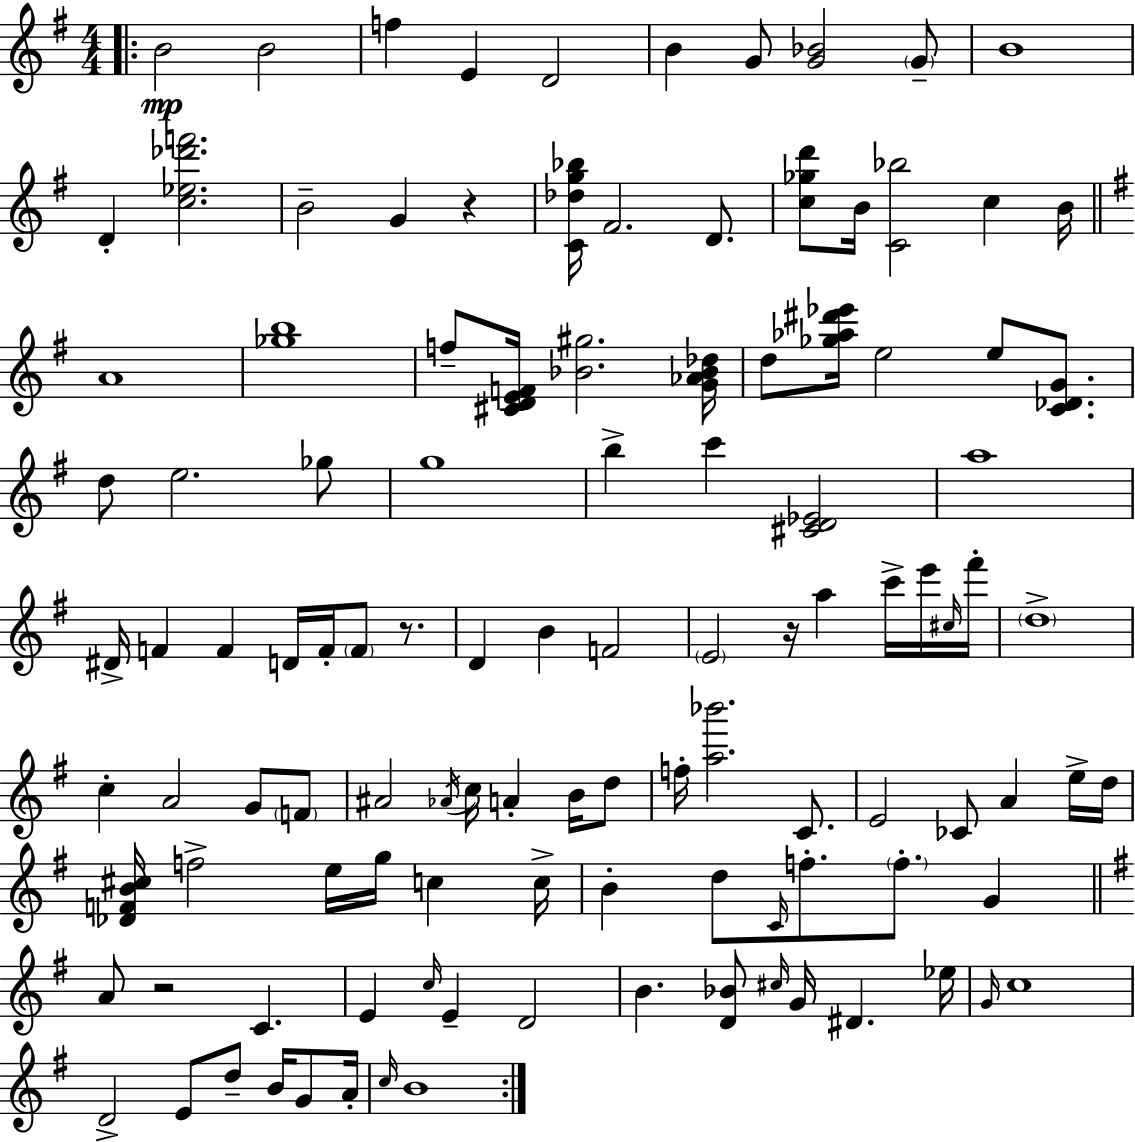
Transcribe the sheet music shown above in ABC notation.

X:1
T:
M:4/4
L:1/8
K:G
|: !mp!B4 B4 | =f2 E2 D4 | B2 G [G_B]4 !tenuto!G | B8 |
.D2 [c_e_d'=f']6 | !tenuto!B4 G2 z2 | [C_dg_b]/2 F6 =D3/2 | [c_gd'] B/2 [C_b]4 c2 =B/2 ||
K:G
A8 | [_gb]8 | !tenuto!=f [^CDE=F]/2 [_B^g]6 [=G_A_B_d]/2 | d [_g_a^d'_e']/2 =e4 =e [C_D=G]3/2 |
d e6 _g | g8 | !accent!b2 c'2 [^CD_E]4 | a8 |
!accent!^D/2 =F2 =F2 =D/2 .=F/2 =F z3/2 | D2 B2 =F4 | E4 z/2 a2 !accent!c'/2 e'/2 {^c/2} .f'/2 | !accent!d8 |
.c2 A4 G =F | ^A4 {/_A/2} c/2 .=A2 B/2 d | .=f/2 [a_b']6 C3/2 | E4 _C A2 !accent!e/2 d/2 |
[_D=FB^c]/2 !accent!=f4 e/2 g/2 =c2 !accent!=c/2 | .B2 d {C/2} .=f3/2 .=f3/2 G2 ||
K:Em
A z4 C3 | E2 {c/2} !tenuto!E2 D4 | B3 [D_B] {^c/2} G/2 ^D3 _e/2 | {G/2} c8 |
!accent!D4 E !tenuto!d B/2 G .A/2 | {c/2} B8 :|